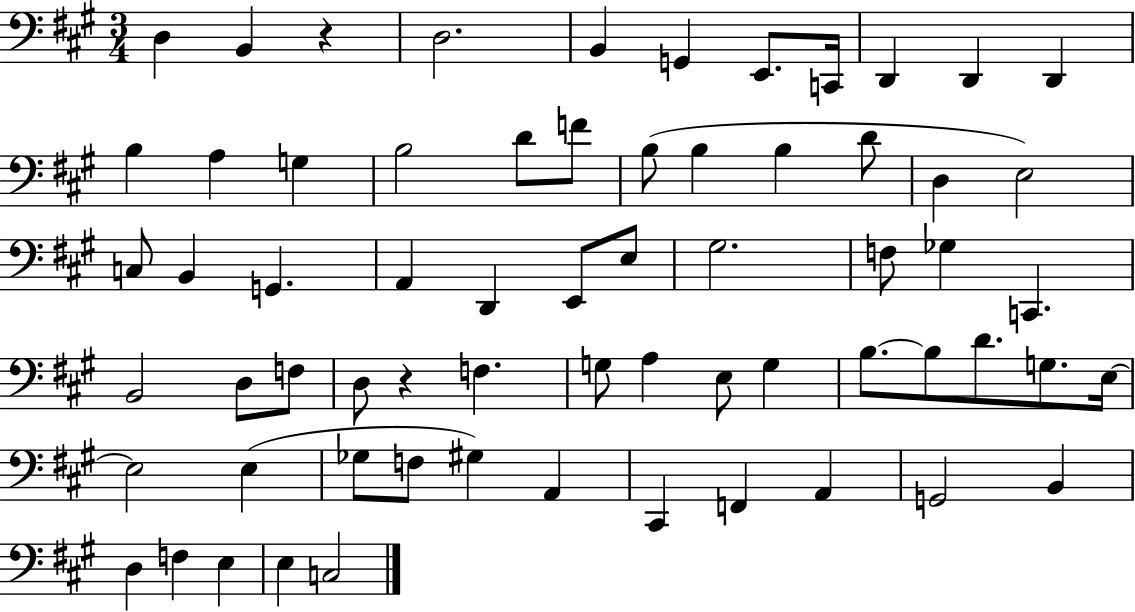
{
  \clef bass
  \numericTimeSignature
  \time 3/4
  \key a \major
  d4 b,4 r4 | d2. | b,4 g,4 e,8. c,16 | d,4 d,4 d,4 | \break b4 a4 g4 | b2 d'8 f'8 | b8( b4 b4 d'8 | d4 e2) | \break c8 b,4 g,4. | a,4 d,4 e,8 e8 | gis2. | f8 ges4 c,4. | \break b,2 d8 f8 | d8 r4 f4. | g8 a4 e8 g4 | b8.~ b8 d'8. g8. e16~ | \break e2 e4( | ges8 f8 gis4) a,4 | cis,4 f,4 a,4 | g,2 b,4 | \break d4 f4 e4 | e4 c2 | \bar "|."
}